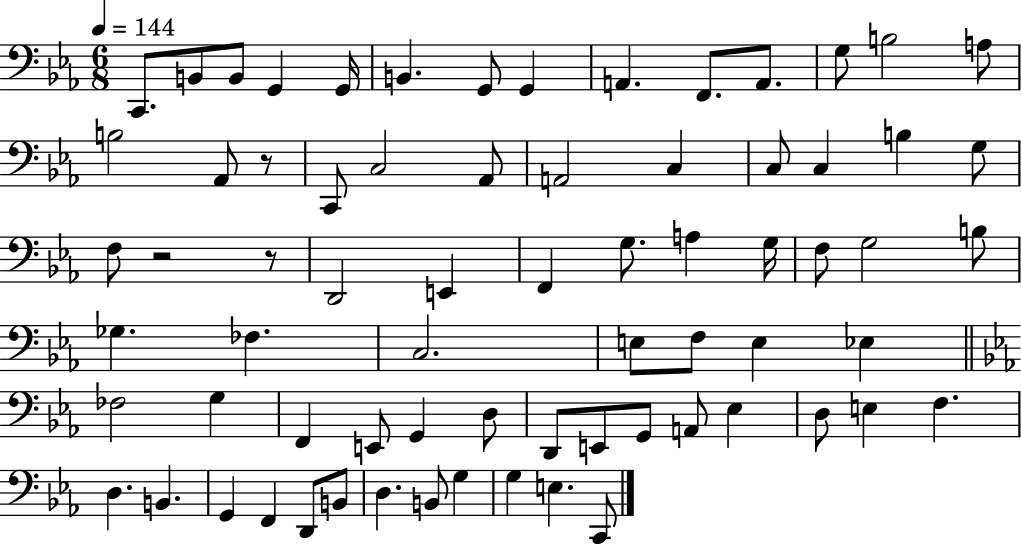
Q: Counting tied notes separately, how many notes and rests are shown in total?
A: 71